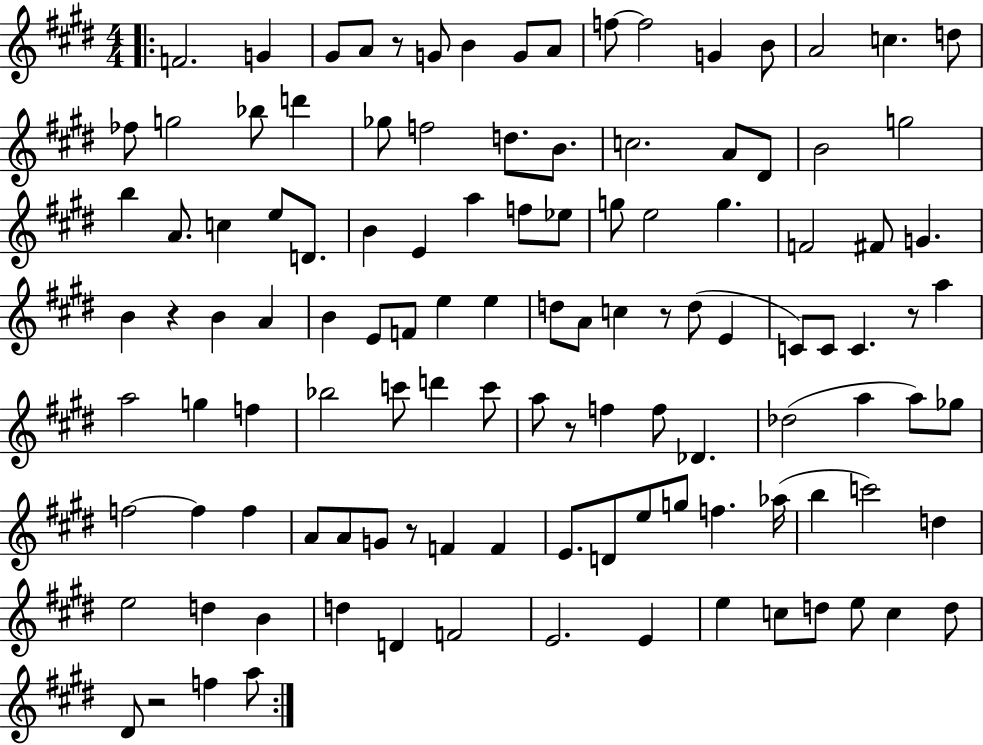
X:1
T:
M:4/4
L:1/8
K:E
|: =F6 =G2 | G A z =G B2 =G A | =f- =f4 =G2 B | A4 =c3 =d |
_f =g4 _b =d'2 | _g =f4 =d3/2 B3/2 | =c6 A D | B4 =g4 |
b2 A3/2 =c2 e =D3/2 | B2 E2 a2 =f _e | =g e4 =g3 | =F4 ^F =G3 |
B2 z2 B2 A2 | B2 E =F e2 e2 | =d A =c2 z (=d E2 | =C) =C =C3 z a2 |
a4 =g2 =f2 | _b4 =c' =d'2 =c' | a z =f2 =f _D3 | (_d4 a2 a) _g |
=f4- =f2 =f2 | A A =G z =F2 =F2 | E3/2 =D e =g =f3 (_a/2 | b2 =c'4) =d2 |
e4 =d2 B2 | =d2 =D2 =F4 | E6 E2 | e2 =c =d e =c2 =d |
D z4 =f2 a :|